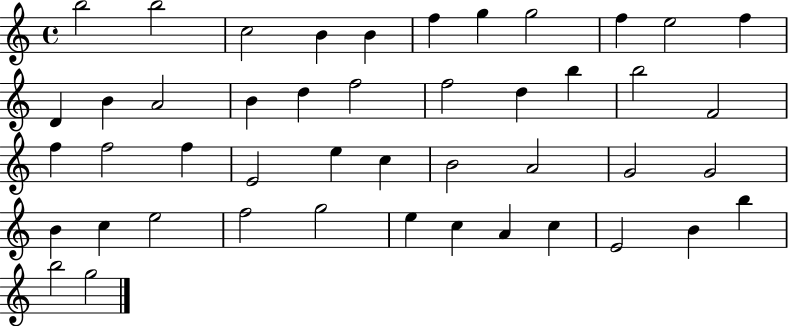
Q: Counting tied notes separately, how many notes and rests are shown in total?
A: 46